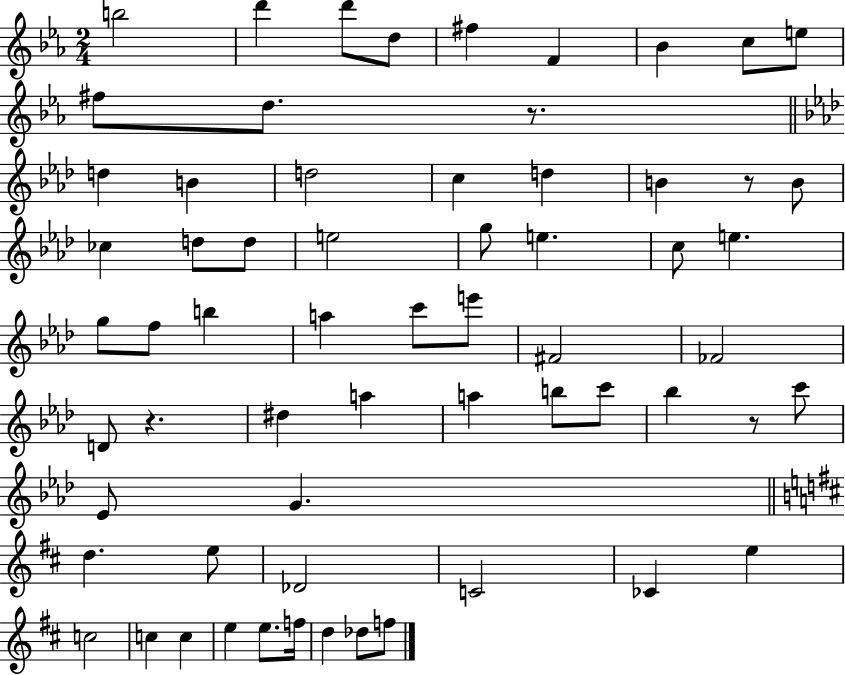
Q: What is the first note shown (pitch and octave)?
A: B5